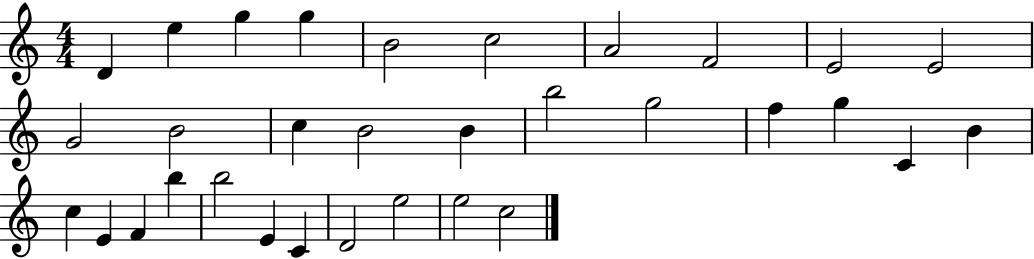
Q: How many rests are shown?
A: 0